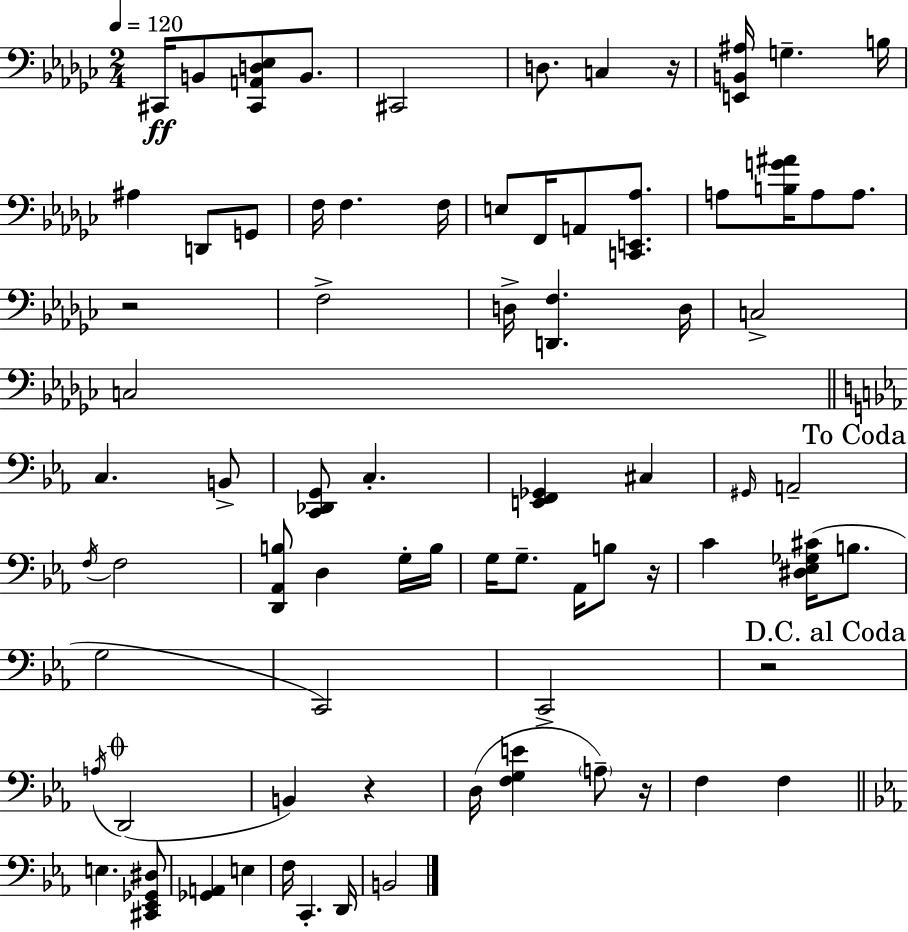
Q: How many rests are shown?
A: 6